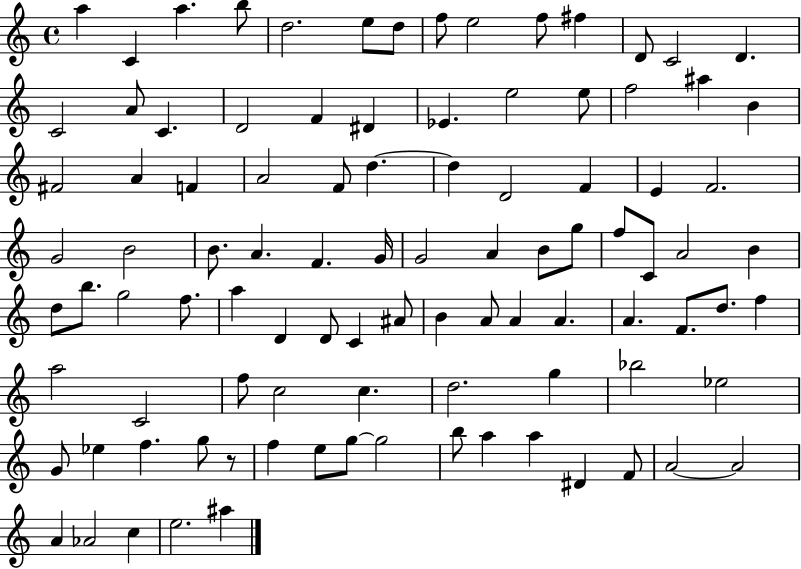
X:1
T:
M:C
L:1/8
K:C
a2 C2 a3 b | d6 e d | f e4 f ^f2 | D C4 D3 |
C4 A C3 | D4 F2 ^D2 | _E3 =e4 =e | f4 ^a2 B2 |
^F4 A2 =F2 | A4 F d3- | d2 D4 F2 | E2 F6 |
G4 B4 | B3/2 A3 F3 G/2 | G4 A2 B g | f C A4 B2 |
d b3/2 g4 f3/2 | a2 D2 D C2 ^A | B2 A A2 A3 | A3 F3/2 d3/2 f2 |
a4 C4 | f c4 c3 | d6 g2 | _b4 _e4 |
G _e2 f3 g z | f2 e g- g4 | b a2 a2 ^D2 F | A4- A4 |
A2 _A4 c2 | e6 ^a2 |]